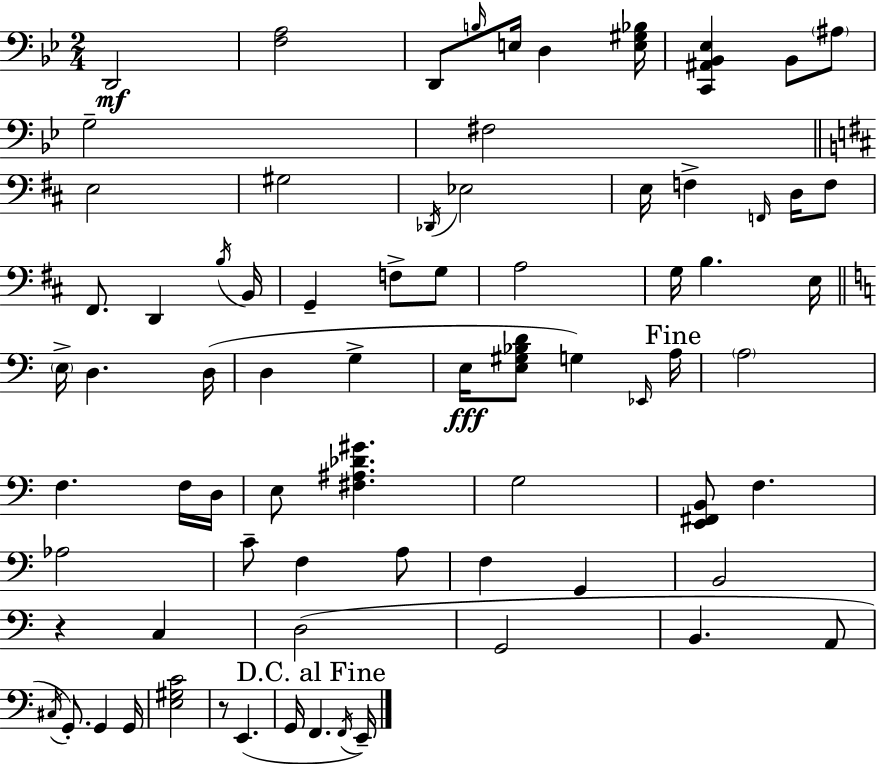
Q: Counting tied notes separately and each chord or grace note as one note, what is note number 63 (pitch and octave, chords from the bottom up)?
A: A2